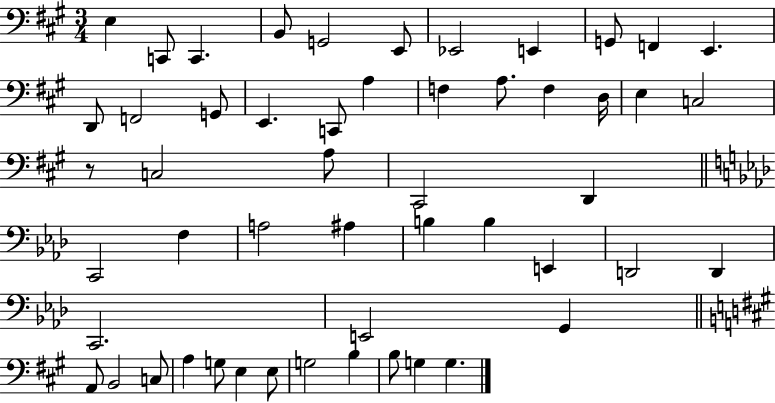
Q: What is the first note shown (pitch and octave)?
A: E3